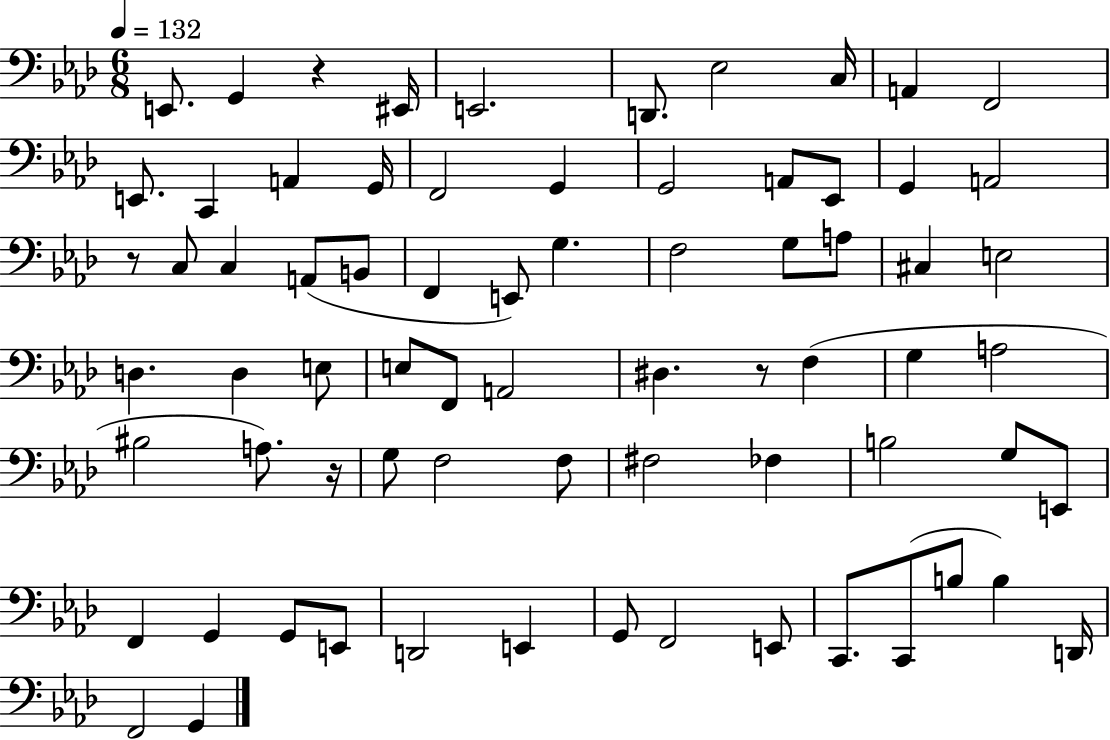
X:1
T:
M:6/8
L:1/8
Q:1/4=132
K:Ab clef=bass
=E,,3/2 G,,2 z2 ^E,,/2 | =E,,6 | =D,,3/2 E,4 C,/2 | =A,,2 F,,4 |
=E,,3/2 C,,2 =A,,2 G,,/2 | F,,4 G,,2 | G,,4 =A,, E,, | G,,2 =A,,4 |
z C, C,2 (=A,, =B,, | F,,2 =E,,) G,3 | F,4 G, =A, | ^C,2 =E,4 |
=D,3 =D,2 =E, | =E, F,, =A,,4 | ^D,3 z (F,2 | G,2 =A,4 |
^B,4 =A,3/2) z/2 | G, F,4 F, | ^F,4 _F,2 | =B,4 G, =E,, |
F,,2 G,,2 G,, =E,, | =D,,4 =E,,2 | G,, F,,4 =E,, | C,,3/2 (C,, =B, =B,2) =D,,/2 |
F,,4 G,,2 |]